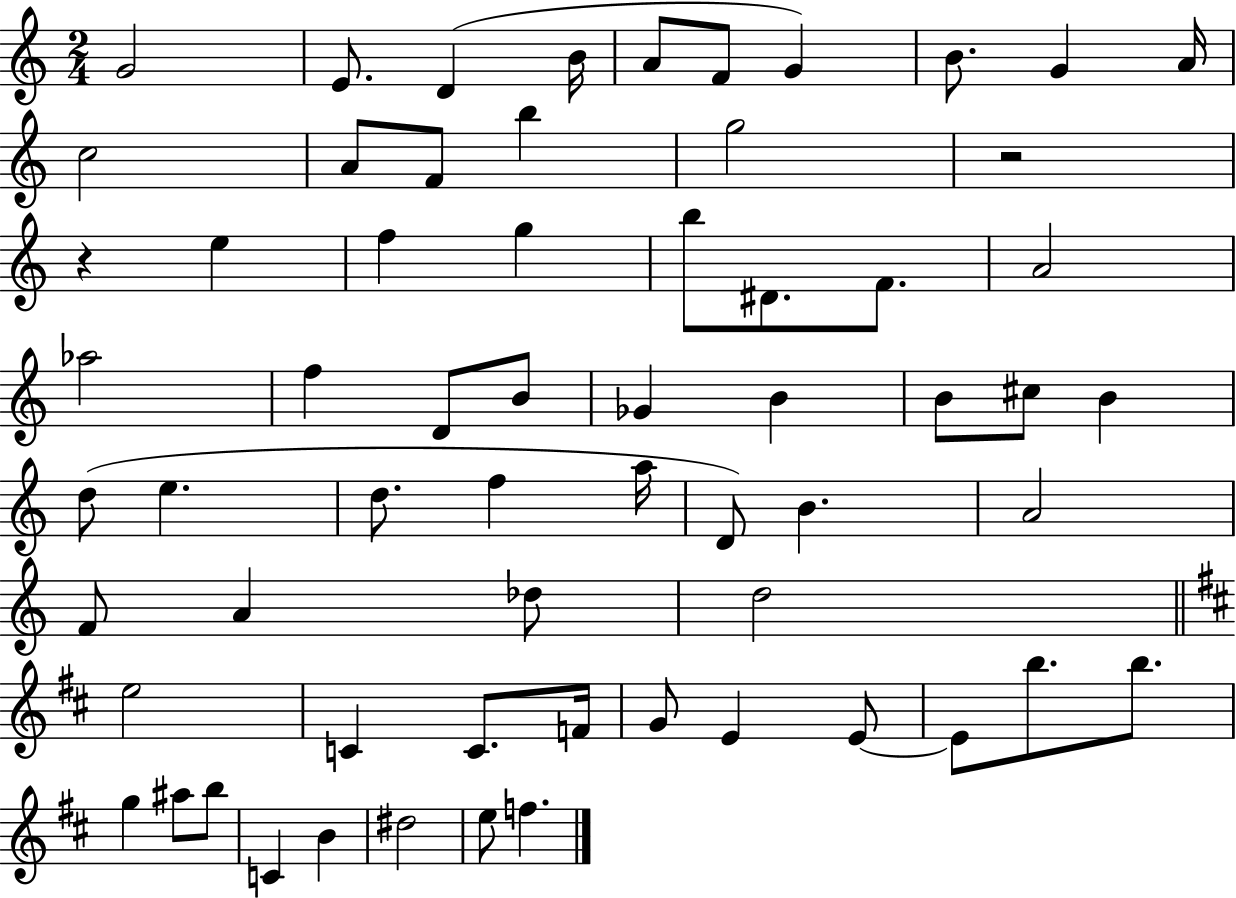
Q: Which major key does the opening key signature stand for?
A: C major